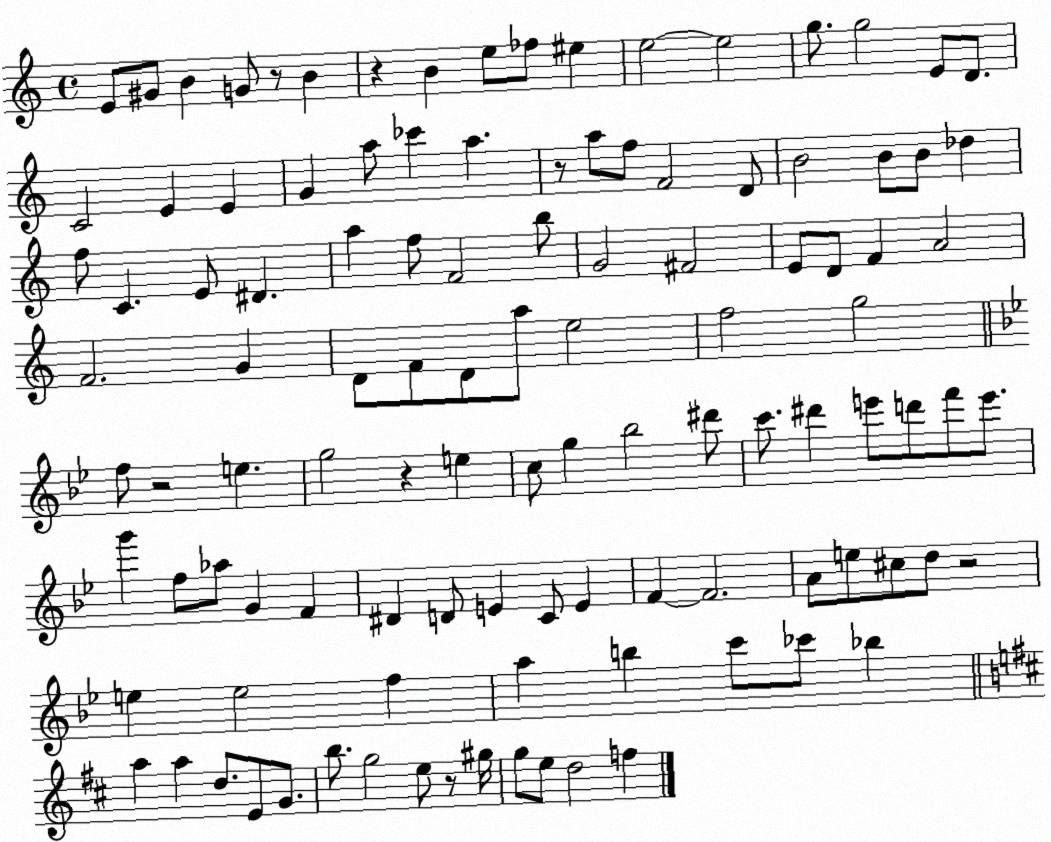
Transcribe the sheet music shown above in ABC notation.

X:1
T:
M:C
L:1/8
K:C
E ^G B2 =G z B2 | z2 B2 e _f ^e2 | e4- e4 | g3/2 g4 E D3/2 |
C4 E2 E2 | G2 a _c'2 a3 | z a f F4 D | B4 B B _d2 |
f C3 E ^D3 | a2 f F4 b | G4 ^F4 | E D F2 A4 |
F6 G2 | D F D a e4 | f4 g4 ||
K:Gm
f z4 =e3 | g4 z2 =e2 | c g2 b4 ^d' | c'3/2 ^d'2 =e' =d' f' =e'3/2 |
g'2 f _a G2 F2 | ^D2 =D =E2 C =E2 | F2- F6 | A =e ^c d z4 |
=e2 =e4 f2 | a2 =b2 c' _c' _b2 ||
K:Bm
a2 a2 d3/2 E G3/2 | b3/2 g4 e z ^g/2 | g e d4 =f2 |]